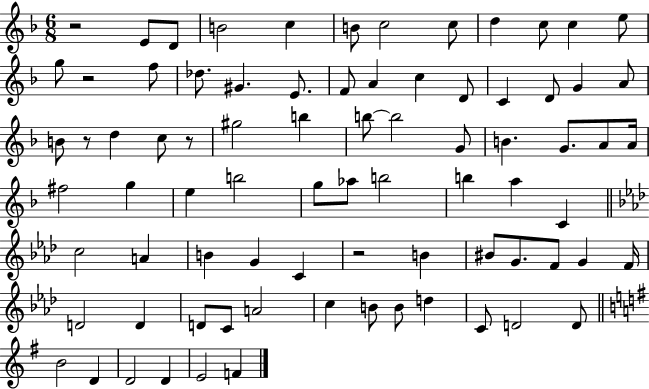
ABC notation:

X:1
T:
M:6/8
L:1/8
K:F
z4 E D | =B4 c2 | =B c4 c | d2 c c2 e |
g z4 f | _d3/2 ^G3 E3/2 | F A2 c2 D | C2 D G2 A |
=B z d2 c z | ^g4 =b2 | =b- =b4 G | =B3 G3/2 A A/2 |
^f4 g2 | e2 =b4 | g _a =b4 | =b2 a2 C2 ||
K:Fm
c4 =A2 | =B2 G2 C2 | z4 =B2 | ^B G3/2 F G2 F/2 |
=D4 =D2 | =D C =A4 | c2 =B =B =d2 | C =D4 =D ||
K:G
B4 D2 | D4 D2 | E4 =F2 |]